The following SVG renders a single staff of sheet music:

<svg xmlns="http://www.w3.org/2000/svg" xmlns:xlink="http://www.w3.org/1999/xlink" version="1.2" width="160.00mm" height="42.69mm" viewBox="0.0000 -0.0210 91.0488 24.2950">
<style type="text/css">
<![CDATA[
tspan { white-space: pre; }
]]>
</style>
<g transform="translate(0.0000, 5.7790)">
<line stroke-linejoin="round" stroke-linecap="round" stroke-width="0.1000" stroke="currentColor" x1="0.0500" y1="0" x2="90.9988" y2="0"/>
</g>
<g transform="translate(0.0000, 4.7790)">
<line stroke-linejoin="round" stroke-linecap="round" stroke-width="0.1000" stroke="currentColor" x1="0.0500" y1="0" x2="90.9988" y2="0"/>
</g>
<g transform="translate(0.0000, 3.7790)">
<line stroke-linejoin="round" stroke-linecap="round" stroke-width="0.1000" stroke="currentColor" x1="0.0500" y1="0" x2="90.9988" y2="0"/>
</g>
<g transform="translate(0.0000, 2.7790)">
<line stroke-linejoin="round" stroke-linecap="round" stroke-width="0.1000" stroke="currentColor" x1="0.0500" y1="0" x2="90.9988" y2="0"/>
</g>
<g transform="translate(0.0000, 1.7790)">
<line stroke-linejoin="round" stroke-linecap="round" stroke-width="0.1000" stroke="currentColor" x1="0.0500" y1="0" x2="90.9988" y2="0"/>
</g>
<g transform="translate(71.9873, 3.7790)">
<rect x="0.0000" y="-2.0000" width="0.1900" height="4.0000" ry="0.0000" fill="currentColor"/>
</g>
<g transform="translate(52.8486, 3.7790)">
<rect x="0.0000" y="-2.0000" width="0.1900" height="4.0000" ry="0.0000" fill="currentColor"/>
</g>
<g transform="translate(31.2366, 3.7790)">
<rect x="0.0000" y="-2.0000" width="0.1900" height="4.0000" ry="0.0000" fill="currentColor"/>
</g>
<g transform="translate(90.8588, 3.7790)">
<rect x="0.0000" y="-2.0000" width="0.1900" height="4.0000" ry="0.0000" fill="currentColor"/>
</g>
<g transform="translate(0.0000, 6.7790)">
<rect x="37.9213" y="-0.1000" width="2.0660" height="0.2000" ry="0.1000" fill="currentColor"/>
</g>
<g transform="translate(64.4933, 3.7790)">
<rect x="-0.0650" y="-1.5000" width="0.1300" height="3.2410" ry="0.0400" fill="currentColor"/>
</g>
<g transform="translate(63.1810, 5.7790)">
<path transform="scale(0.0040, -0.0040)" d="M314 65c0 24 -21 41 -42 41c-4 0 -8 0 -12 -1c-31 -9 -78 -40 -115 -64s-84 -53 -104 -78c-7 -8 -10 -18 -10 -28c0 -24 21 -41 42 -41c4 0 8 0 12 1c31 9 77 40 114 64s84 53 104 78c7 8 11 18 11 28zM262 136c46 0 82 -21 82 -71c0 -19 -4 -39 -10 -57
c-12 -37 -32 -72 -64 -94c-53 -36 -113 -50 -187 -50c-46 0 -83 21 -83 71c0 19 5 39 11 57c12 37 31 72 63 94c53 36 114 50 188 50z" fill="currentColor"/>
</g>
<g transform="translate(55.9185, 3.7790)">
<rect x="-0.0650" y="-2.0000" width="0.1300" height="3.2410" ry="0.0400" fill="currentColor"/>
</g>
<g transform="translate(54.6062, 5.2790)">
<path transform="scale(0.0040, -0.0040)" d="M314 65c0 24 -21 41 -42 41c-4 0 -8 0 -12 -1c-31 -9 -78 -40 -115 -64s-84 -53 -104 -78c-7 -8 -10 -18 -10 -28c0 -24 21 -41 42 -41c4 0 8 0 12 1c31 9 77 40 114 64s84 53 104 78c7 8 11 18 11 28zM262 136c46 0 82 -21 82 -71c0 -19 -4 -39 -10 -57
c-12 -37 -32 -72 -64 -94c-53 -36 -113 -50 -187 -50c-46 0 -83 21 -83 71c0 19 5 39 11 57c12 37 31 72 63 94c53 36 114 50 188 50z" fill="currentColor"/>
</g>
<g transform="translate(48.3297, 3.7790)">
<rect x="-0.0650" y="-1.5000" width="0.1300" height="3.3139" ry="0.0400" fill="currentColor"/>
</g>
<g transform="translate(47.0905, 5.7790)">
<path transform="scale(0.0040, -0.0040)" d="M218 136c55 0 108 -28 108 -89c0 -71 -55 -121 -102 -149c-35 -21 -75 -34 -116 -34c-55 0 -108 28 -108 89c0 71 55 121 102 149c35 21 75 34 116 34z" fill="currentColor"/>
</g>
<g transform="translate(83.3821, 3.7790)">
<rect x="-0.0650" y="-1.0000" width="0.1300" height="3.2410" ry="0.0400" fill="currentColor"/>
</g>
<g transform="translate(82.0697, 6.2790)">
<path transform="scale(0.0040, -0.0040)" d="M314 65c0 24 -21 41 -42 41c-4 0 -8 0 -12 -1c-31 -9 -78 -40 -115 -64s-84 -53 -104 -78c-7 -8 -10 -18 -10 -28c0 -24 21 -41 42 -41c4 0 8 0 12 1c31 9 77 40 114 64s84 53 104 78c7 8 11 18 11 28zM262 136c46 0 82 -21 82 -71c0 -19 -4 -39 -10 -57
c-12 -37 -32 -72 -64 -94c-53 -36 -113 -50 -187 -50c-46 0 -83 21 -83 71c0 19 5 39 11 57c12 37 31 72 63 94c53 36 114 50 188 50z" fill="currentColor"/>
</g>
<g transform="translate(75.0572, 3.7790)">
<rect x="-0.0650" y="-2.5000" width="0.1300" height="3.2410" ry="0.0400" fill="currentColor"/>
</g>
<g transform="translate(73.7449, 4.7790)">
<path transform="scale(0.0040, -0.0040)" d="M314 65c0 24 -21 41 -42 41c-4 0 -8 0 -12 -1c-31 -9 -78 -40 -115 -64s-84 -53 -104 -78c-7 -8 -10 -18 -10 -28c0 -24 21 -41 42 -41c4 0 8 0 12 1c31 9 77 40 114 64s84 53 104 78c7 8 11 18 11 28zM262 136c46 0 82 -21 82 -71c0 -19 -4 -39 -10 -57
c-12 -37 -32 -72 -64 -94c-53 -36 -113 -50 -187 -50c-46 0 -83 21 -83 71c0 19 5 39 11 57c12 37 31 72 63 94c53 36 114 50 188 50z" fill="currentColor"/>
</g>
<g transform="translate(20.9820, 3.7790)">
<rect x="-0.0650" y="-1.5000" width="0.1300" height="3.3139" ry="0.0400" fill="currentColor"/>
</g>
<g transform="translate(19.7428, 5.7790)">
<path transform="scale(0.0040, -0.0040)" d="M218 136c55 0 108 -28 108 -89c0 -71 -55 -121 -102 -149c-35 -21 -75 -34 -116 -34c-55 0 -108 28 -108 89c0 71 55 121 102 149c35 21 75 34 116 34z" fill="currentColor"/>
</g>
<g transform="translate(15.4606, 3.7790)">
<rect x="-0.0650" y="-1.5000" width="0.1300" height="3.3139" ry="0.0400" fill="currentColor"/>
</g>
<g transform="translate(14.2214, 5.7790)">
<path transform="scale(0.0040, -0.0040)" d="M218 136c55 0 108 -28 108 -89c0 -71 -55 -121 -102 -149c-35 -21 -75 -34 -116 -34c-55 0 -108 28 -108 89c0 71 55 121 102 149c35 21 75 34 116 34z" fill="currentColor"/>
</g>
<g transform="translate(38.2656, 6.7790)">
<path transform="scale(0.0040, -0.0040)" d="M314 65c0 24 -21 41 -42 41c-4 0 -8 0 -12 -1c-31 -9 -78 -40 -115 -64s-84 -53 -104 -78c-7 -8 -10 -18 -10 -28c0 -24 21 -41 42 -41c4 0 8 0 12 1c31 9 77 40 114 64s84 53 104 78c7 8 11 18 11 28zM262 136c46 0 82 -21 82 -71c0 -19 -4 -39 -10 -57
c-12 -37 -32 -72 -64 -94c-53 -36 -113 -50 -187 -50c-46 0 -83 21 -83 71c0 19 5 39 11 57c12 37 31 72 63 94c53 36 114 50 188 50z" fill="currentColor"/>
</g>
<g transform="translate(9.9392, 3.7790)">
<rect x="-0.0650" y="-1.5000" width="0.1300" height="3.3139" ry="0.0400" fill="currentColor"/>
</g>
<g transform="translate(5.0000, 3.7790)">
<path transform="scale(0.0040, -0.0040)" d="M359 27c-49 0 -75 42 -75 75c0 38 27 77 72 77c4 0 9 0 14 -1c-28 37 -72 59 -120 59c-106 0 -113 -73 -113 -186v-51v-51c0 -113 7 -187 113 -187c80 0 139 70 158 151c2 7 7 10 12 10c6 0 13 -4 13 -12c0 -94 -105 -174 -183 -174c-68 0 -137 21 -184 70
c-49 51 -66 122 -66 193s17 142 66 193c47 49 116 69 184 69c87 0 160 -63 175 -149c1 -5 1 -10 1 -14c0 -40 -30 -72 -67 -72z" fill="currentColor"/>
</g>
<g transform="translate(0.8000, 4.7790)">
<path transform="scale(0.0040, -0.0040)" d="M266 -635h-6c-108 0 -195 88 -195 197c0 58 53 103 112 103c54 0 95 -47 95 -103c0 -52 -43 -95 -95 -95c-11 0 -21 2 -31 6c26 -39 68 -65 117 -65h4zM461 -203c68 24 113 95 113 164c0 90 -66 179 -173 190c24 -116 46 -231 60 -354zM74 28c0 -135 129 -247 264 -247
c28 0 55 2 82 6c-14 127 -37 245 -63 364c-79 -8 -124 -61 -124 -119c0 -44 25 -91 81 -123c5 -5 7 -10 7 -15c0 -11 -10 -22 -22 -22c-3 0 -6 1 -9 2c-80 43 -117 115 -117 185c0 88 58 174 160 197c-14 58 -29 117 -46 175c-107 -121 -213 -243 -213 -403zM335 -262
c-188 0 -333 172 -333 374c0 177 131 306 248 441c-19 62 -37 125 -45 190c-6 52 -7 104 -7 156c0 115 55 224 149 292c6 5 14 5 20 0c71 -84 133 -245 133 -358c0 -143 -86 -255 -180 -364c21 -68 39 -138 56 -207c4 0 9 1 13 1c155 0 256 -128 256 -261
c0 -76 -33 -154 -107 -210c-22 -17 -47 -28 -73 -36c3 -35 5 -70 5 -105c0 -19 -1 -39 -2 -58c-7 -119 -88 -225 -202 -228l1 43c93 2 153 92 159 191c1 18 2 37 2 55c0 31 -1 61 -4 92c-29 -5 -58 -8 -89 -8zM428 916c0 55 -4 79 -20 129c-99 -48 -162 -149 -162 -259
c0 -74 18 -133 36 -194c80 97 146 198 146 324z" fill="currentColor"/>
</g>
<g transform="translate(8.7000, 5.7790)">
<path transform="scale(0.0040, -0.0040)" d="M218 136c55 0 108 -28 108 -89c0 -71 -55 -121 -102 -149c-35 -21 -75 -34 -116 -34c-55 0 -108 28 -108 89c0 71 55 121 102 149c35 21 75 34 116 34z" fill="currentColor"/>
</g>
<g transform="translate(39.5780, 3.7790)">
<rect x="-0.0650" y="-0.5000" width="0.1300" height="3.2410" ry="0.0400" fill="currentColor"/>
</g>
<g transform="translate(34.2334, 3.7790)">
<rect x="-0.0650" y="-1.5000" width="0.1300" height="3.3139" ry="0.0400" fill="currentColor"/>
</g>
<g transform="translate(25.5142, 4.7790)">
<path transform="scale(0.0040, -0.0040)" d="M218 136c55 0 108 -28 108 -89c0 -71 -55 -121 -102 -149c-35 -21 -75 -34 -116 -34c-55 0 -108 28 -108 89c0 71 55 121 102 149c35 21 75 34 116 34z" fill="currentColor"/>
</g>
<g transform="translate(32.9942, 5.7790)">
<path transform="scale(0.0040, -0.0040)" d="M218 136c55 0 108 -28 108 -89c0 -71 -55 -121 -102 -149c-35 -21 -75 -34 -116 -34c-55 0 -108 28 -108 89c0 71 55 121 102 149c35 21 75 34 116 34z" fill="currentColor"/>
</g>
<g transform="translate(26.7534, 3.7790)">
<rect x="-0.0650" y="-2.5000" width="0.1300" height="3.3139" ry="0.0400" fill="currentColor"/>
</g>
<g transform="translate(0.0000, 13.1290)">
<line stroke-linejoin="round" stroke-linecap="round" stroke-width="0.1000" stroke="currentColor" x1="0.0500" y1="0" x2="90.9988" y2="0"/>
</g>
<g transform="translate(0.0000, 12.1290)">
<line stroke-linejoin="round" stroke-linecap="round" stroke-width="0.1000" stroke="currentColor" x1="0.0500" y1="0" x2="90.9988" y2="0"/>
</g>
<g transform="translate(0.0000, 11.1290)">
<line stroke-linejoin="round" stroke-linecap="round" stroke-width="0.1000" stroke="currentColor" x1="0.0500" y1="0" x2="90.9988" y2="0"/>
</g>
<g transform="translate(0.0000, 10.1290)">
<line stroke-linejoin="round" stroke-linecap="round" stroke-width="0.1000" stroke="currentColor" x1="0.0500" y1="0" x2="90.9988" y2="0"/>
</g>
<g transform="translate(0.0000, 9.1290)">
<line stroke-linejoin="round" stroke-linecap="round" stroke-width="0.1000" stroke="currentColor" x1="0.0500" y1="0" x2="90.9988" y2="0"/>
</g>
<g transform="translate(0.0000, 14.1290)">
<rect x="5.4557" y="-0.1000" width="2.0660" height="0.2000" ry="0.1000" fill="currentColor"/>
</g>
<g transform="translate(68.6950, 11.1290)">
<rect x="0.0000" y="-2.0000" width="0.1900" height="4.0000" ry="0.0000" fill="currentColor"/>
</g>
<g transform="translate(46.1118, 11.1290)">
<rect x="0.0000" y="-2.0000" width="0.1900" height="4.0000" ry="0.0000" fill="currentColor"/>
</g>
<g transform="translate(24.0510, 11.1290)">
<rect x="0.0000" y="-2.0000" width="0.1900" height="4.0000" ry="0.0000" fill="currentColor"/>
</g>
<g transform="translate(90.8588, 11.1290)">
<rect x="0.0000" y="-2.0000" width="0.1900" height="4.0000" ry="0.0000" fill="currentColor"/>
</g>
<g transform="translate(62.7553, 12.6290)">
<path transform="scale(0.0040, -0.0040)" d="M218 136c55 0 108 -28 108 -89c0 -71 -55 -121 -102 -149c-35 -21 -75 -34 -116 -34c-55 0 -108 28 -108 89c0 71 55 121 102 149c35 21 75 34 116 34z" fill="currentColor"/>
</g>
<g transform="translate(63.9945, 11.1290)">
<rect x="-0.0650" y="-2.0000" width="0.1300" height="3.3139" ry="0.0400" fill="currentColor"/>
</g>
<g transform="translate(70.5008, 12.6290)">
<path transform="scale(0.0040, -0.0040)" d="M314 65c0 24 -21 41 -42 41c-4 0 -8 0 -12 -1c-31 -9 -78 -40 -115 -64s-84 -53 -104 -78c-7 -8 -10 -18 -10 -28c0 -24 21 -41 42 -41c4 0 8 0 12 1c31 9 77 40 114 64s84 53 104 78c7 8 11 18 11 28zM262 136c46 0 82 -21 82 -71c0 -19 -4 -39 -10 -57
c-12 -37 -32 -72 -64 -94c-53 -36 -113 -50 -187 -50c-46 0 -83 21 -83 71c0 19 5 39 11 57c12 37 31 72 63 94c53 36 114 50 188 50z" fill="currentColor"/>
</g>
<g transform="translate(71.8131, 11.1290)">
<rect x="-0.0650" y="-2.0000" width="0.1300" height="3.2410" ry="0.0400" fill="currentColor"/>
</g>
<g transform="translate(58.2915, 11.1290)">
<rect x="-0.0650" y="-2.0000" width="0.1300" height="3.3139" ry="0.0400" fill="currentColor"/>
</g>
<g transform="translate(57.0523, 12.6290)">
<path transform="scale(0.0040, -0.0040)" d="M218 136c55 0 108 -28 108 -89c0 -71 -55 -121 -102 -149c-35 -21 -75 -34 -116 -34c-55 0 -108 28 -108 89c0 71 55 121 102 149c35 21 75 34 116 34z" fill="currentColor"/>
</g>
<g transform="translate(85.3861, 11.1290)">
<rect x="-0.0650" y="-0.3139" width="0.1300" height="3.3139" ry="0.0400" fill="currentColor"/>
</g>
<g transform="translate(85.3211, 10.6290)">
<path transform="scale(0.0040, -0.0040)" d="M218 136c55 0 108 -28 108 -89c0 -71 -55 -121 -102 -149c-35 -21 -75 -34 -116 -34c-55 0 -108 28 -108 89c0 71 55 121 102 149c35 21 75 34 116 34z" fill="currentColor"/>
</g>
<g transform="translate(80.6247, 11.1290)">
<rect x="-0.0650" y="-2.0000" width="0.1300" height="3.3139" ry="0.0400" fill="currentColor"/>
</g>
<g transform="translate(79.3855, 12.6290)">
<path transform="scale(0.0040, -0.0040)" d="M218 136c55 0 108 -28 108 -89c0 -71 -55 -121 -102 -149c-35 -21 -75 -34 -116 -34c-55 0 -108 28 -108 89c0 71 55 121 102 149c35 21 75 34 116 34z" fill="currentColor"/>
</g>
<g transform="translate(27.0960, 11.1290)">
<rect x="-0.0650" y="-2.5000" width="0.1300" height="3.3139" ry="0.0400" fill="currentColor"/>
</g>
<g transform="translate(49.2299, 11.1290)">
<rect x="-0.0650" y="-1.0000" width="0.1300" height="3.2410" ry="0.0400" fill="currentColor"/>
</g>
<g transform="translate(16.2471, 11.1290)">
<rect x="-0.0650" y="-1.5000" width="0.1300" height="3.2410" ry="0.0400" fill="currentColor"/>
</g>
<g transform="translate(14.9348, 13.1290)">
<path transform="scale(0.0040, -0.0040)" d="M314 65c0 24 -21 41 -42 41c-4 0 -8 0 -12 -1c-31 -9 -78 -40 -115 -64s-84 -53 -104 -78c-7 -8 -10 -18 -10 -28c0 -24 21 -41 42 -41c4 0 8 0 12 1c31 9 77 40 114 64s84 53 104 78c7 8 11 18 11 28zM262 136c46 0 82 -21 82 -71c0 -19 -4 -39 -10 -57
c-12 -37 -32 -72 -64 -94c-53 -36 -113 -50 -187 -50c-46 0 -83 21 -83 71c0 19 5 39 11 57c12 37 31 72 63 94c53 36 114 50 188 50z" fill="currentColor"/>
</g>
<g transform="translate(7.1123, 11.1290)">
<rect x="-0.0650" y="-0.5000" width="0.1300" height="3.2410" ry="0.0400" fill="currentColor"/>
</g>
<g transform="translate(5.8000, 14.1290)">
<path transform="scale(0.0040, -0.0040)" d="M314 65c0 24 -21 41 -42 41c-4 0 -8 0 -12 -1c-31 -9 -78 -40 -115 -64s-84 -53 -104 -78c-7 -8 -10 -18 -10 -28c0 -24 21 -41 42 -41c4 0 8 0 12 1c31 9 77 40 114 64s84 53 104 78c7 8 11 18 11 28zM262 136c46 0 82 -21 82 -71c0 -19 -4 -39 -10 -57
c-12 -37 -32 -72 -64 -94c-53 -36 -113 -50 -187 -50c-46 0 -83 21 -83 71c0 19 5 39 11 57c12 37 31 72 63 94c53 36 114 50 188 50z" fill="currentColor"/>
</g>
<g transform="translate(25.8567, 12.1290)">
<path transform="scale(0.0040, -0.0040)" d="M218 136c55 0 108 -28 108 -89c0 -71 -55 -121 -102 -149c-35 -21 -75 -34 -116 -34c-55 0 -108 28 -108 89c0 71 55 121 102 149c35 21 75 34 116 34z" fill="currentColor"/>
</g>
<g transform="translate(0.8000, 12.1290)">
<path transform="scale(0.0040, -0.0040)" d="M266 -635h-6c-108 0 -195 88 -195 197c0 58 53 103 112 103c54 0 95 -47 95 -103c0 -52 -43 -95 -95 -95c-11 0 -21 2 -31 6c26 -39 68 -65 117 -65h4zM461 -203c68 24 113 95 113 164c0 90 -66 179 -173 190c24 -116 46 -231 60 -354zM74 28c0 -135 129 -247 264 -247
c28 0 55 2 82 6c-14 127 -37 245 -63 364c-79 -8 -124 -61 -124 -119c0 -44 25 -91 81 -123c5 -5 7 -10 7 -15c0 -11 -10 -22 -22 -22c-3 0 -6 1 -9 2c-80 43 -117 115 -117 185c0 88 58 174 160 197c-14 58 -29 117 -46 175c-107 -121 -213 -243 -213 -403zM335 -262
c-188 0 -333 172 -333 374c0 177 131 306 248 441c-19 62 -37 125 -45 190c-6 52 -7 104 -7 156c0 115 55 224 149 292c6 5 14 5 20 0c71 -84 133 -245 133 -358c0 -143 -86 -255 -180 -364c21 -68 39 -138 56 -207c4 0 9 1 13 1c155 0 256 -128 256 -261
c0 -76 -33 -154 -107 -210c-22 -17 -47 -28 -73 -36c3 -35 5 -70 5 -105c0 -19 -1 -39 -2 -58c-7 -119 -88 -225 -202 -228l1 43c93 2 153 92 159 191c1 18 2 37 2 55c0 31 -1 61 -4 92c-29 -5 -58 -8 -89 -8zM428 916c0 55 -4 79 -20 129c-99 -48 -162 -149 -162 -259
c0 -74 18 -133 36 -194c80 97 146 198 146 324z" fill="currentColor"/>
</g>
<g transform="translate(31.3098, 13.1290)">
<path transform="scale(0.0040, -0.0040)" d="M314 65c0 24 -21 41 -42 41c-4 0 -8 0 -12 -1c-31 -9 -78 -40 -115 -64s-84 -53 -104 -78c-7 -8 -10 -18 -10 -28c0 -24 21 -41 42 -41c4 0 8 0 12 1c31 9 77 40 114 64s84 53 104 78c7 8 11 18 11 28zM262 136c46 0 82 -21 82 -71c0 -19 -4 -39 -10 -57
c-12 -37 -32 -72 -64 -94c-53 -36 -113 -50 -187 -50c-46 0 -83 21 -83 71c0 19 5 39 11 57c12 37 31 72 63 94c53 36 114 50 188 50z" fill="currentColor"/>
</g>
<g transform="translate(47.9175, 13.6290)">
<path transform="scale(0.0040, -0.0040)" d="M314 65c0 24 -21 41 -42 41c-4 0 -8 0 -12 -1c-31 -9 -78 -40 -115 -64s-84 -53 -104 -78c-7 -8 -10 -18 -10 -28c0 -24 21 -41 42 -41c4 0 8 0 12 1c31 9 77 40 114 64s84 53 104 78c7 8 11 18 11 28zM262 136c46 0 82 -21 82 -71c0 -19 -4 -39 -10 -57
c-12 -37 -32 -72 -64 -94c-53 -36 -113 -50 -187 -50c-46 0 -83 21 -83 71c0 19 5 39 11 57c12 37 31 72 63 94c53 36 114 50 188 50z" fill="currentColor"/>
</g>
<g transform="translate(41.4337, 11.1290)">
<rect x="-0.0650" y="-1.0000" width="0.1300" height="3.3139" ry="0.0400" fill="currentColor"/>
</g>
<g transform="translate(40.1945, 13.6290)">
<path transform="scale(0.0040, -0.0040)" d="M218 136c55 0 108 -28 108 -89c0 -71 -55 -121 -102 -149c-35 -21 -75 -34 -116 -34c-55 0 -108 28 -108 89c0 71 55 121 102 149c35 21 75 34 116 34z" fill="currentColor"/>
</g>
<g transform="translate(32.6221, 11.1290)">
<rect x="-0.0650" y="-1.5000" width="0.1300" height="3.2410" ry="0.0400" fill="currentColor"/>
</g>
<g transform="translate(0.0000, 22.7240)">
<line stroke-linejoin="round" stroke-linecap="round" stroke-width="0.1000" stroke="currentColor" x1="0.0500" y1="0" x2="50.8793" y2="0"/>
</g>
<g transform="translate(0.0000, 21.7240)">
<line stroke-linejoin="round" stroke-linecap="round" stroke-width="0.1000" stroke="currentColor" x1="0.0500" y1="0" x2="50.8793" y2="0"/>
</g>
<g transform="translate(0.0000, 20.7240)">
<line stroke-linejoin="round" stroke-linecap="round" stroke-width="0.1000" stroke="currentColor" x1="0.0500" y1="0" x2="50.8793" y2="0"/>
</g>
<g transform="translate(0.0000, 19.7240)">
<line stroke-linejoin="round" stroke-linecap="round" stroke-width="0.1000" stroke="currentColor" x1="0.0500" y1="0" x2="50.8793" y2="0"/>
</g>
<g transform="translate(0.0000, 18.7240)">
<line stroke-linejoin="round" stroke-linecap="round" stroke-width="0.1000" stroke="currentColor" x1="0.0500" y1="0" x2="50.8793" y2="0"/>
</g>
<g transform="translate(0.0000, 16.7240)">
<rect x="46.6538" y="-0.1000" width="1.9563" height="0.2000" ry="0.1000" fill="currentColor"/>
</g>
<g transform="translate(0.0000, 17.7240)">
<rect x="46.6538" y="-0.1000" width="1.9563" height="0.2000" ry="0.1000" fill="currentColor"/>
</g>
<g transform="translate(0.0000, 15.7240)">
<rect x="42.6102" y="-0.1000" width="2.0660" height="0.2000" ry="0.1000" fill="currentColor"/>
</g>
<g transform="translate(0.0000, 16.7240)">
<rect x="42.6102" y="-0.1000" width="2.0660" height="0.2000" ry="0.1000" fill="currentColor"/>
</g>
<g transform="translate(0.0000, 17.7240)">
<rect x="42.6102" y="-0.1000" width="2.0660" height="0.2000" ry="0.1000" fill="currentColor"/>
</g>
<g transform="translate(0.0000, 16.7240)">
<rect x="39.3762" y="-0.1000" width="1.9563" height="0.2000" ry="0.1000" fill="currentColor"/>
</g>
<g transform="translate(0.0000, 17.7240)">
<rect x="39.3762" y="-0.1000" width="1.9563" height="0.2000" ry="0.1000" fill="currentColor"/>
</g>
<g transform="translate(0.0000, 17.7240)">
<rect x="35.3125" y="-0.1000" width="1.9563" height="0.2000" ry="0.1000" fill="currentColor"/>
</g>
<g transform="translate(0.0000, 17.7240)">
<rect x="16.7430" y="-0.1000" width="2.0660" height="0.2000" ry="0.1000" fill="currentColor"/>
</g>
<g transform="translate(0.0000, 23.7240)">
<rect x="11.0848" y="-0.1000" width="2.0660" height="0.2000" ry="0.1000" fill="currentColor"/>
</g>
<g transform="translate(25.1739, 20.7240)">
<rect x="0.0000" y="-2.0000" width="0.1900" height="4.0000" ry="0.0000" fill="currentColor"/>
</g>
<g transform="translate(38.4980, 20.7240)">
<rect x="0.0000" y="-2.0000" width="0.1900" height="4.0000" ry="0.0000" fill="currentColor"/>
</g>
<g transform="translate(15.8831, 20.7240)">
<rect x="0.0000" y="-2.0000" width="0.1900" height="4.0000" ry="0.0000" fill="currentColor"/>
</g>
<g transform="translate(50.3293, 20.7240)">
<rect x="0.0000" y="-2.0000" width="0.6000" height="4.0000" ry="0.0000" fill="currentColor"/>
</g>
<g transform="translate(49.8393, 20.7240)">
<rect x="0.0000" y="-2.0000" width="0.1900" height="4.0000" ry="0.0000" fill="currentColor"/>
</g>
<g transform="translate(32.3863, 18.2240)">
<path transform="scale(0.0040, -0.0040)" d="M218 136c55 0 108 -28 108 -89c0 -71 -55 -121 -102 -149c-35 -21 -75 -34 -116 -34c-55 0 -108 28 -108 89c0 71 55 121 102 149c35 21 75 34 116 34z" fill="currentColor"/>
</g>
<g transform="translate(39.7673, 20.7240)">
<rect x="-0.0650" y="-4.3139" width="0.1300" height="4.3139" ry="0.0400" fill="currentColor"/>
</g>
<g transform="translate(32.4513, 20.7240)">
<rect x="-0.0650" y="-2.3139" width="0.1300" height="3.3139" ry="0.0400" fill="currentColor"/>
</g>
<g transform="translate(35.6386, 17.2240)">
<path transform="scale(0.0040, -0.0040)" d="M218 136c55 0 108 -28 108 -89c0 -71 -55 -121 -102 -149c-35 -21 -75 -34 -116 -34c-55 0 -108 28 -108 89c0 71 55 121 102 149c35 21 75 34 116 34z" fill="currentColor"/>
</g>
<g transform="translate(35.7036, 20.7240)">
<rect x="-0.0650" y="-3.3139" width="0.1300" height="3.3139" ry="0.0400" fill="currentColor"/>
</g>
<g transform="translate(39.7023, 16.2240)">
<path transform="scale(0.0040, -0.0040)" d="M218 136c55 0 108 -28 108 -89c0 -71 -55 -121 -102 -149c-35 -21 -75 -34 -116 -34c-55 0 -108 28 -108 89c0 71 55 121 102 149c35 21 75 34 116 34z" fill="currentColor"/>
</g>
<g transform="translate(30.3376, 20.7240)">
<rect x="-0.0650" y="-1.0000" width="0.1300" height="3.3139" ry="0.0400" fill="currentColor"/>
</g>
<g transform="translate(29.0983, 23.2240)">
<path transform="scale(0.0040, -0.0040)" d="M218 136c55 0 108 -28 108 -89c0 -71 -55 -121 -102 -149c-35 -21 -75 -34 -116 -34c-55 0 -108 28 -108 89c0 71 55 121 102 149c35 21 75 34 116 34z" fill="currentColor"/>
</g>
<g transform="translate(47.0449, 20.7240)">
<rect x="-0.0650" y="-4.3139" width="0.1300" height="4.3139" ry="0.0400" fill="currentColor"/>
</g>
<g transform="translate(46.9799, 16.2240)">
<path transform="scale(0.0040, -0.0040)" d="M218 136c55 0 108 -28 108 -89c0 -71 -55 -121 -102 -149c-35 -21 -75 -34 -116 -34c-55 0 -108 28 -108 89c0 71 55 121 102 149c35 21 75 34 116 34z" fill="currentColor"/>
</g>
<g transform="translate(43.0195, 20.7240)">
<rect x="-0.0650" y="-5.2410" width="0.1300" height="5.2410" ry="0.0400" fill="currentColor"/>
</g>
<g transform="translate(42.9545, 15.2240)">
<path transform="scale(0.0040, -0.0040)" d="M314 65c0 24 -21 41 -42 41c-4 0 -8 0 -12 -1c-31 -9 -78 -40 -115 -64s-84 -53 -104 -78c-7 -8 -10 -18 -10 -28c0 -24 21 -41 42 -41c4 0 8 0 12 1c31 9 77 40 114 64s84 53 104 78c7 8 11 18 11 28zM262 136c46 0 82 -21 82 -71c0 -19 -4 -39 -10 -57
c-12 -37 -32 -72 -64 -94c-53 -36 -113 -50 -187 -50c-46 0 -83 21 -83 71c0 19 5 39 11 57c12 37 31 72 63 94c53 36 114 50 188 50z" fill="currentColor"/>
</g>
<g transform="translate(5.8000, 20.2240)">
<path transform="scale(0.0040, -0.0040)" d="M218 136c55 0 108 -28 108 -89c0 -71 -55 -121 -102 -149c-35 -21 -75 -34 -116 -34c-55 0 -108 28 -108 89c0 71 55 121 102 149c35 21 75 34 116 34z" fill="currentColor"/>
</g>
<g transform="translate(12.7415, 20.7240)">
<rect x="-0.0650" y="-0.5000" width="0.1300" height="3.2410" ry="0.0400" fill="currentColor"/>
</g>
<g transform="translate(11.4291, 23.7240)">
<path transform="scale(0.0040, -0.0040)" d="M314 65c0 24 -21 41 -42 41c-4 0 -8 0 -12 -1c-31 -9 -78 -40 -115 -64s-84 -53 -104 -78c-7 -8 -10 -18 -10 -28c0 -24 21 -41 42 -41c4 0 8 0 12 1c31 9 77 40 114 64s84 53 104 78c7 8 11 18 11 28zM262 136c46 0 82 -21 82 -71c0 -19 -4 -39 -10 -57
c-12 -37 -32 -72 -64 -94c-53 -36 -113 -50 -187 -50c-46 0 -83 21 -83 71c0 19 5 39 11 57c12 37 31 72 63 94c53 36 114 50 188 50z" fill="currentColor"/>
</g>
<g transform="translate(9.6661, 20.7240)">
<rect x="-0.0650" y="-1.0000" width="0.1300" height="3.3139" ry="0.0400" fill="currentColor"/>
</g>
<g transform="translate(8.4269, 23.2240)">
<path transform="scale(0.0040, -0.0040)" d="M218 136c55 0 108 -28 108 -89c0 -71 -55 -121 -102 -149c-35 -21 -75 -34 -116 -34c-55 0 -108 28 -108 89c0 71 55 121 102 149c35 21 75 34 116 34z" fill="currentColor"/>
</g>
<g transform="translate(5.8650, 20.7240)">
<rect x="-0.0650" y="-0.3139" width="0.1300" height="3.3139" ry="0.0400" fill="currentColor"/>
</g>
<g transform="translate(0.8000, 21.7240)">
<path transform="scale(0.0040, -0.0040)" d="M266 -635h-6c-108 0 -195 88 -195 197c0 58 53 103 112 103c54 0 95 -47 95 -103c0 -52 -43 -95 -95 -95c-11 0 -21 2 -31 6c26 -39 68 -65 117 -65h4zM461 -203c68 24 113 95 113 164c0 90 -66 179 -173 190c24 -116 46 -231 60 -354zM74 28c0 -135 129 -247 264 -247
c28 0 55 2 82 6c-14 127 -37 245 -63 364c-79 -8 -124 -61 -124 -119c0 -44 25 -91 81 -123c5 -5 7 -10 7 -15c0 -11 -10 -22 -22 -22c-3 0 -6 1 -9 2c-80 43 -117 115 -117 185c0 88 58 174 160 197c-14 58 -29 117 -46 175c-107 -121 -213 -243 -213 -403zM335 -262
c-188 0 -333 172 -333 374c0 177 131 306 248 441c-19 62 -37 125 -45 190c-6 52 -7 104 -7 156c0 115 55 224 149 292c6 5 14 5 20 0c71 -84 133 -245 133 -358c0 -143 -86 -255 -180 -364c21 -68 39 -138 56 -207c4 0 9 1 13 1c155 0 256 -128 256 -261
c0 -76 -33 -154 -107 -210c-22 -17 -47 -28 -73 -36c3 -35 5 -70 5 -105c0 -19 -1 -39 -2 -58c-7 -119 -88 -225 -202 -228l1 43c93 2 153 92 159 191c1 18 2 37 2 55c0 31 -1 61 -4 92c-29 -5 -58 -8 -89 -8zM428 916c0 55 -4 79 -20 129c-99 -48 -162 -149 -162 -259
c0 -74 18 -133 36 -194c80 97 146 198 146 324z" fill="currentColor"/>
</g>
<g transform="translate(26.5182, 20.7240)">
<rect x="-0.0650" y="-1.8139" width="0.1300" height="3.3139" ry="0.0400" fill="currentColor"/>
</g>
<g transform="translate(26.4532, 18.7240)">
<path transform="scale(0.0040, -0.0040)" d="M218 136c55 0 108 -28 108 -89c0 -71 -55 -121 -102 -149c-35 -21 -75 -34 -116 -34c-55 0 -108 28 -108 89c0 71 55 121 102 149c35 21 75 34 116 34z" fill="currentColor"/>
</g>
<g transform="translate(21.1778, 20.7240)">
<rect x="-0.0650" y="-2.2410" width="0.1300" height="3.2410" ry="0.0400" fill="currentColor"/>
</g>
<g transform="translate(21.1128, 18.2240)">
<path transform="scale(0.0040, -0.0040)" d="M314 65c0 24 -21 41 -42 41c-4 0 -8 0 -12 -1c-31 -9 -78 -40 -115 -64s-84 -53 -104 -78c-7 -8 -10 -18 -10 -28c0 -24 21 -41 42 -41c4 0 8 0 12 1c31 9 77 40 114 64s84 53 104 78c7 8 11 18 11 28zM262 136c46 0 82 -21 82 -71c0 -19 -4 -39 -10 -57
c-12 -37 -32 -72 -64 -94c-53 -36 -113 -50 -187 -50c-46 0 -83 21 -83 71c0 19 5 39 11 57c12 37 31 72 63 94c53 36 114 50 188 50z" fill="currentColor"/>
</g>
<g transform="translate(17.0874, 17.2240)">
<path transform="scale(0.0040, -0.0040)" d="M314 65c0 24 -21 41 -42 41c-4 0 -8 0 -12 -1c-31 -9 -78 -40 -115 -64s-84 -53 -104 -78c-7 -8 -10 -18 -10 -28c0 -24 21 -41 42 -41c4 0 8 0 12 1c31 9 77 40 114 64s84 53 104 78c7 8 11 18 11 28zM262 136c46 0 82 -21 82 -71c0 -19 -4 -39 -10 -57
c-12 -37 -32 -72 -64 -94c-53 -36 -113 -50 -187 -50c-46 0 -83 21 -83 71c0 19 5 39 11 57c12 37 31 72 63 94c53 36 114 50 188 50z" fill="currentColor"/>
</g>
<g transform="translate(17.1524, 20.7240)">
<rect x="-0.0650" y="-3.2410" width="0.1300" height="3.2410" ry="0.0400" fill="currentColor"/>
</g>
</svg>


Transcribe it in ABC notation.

X:1
T:
M:C
L:1/8
K:C
E2 E2 E2 G2 | E2 C4 E2 | F4 E4 | G4 D4 |
C4 E4 | G2 E4 D2 | D4 F2 F2 | F4 F2 c2 |
c2 D2 C4 | b4 g4 | f2 D2 g2 b2 | d'2 f'4 d'2 |]